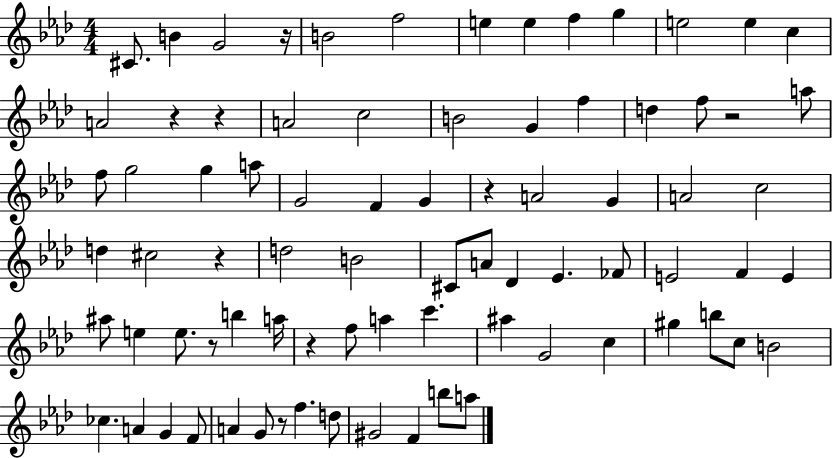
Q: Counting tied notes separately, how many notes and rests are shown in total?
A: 80